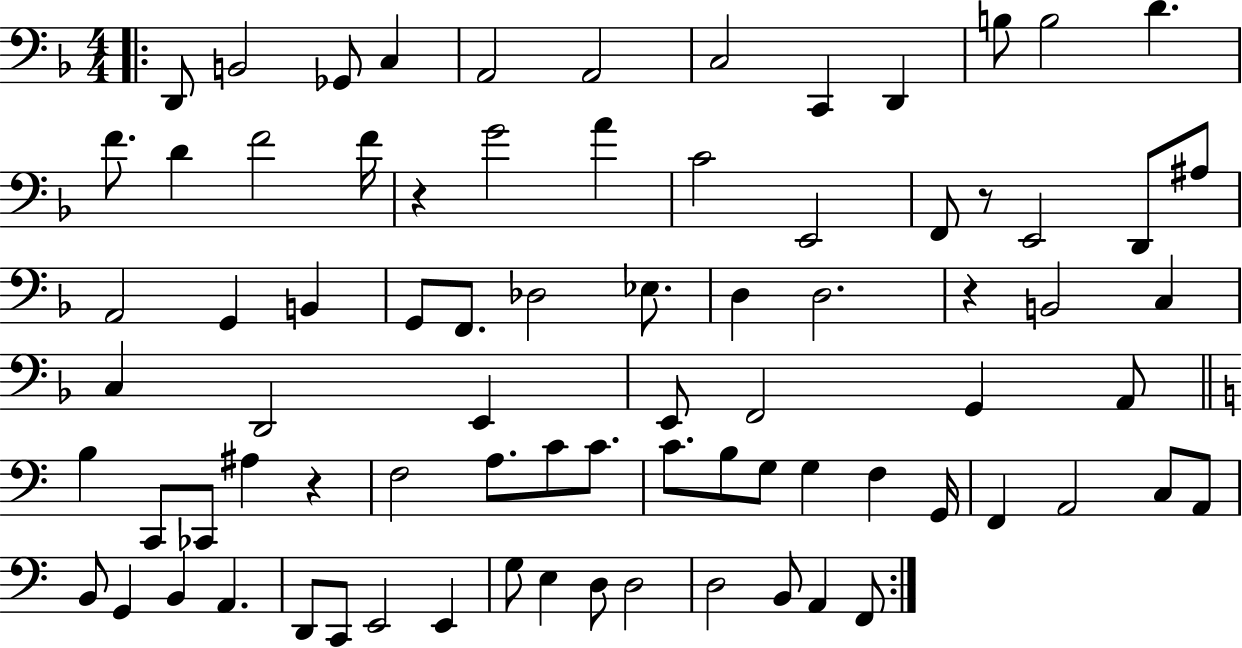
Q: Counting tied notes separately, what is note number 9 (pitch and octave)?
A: D2